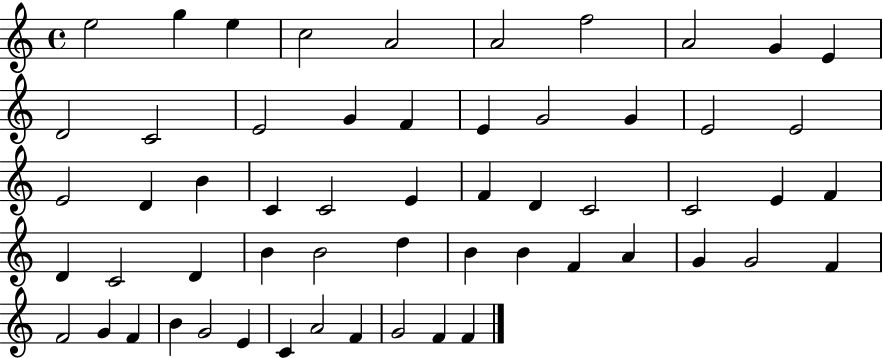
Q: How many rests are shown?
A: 0